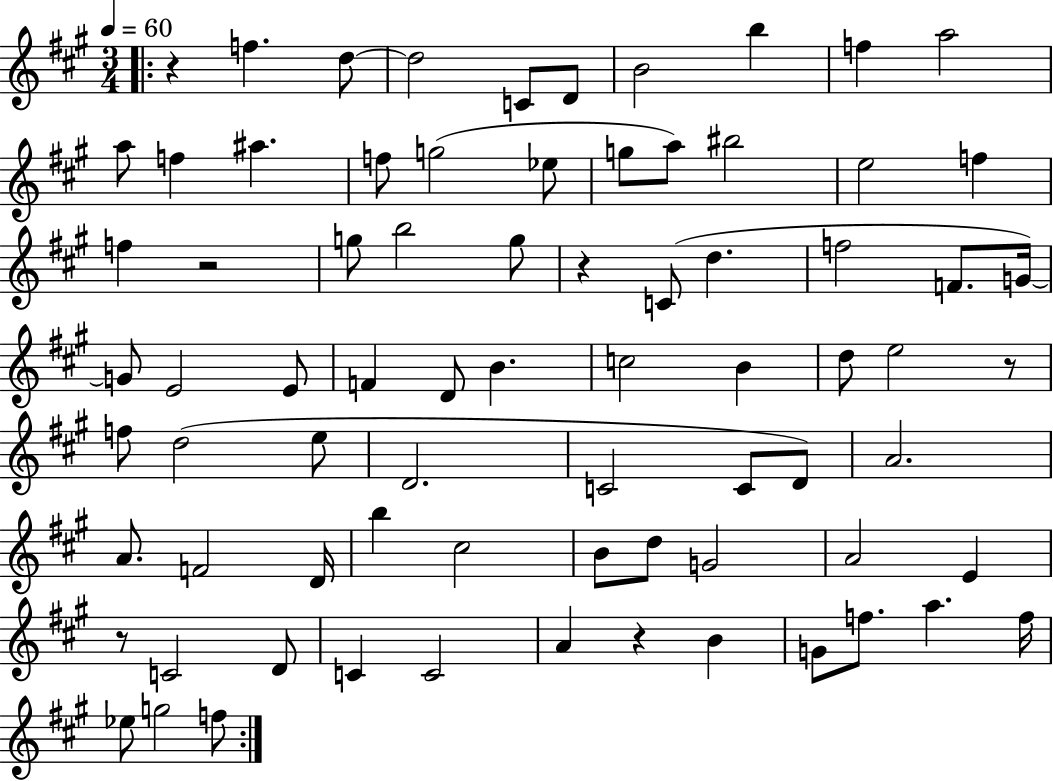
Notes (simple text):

R/q F5/q. D5/e D5/h C4/e D4/e B4/h B5/q F5/q A5/h A5/e F5/q A#5/q. F5/e G5/h Eb5/e G5/e A5/e B#5/h E5/h F5/q F5/q R/h G5/e B5/h G5/e R/q C4/e D5/q. F5/h F4/e. G4/s G4/e E4/h E4/e F4/q D4/e B4/q. C5/h B4/q D5/e E5/h R/e F5/e D5/h E5/e D4/h. C4/h C4/e D4/e A4/h. A4/e. F4/h D4/s B5/q C#5/h B4/e D5/e G4/h A4/h E4/q R/e C4/h D4/e C4/q C4/h A4/q R/q B4/q G4/e F5/e. A5/q. F5/s Eb5/e G5/h F5/e